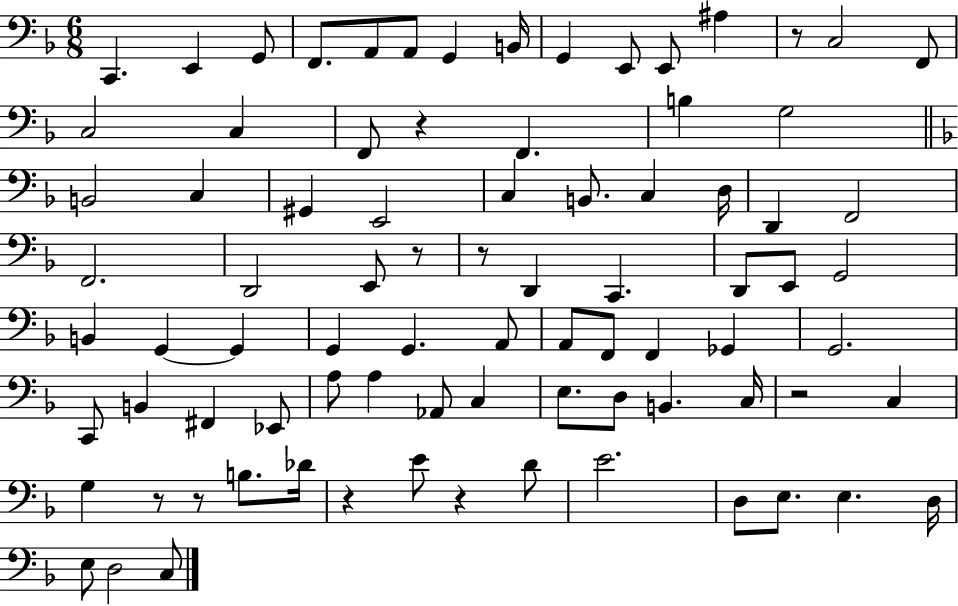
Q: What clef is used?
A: bass